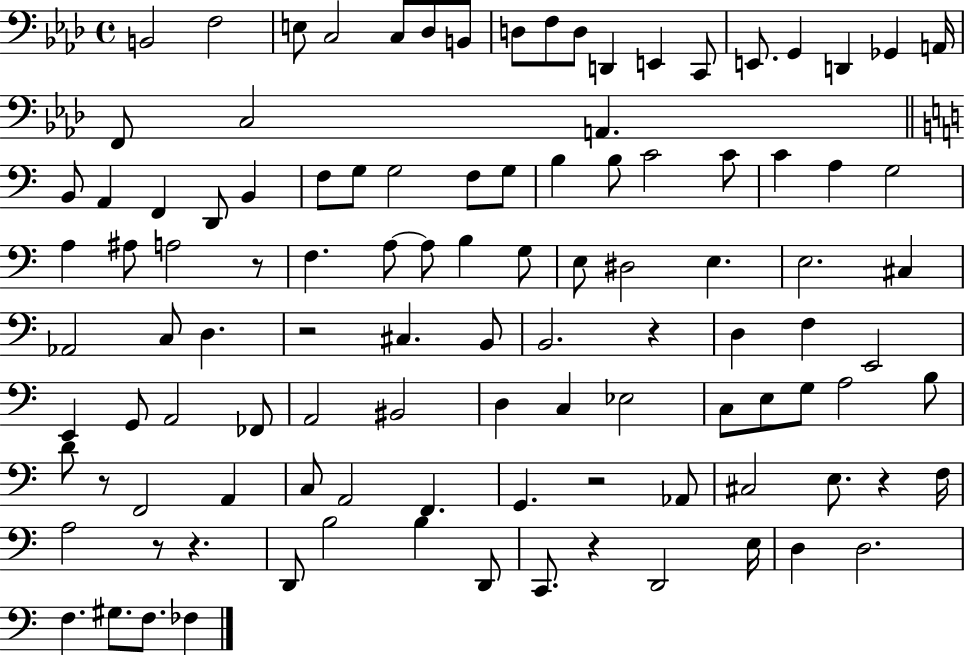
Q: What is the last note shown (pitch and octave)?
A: Fb3